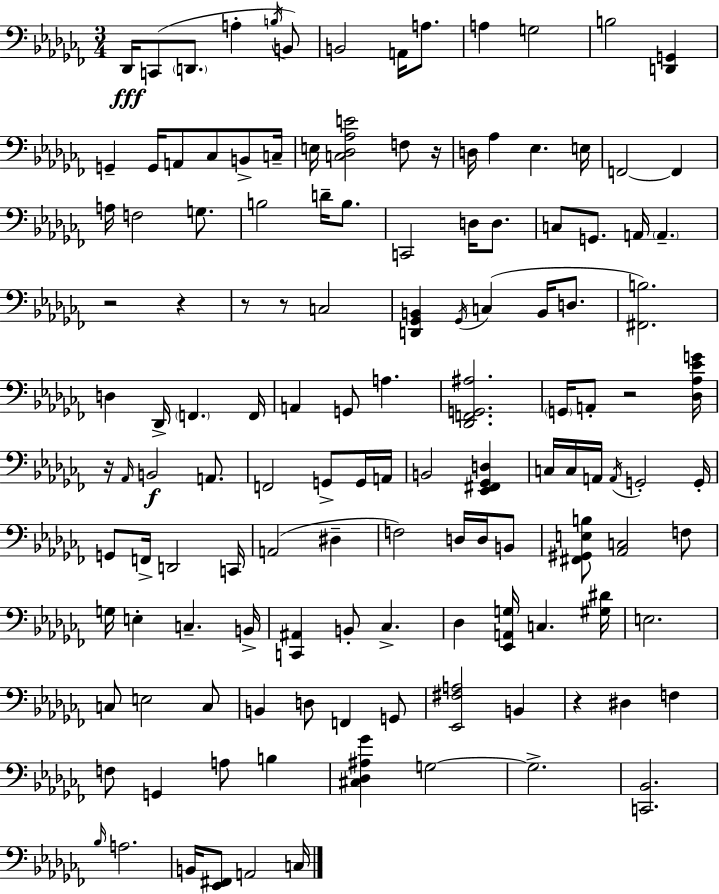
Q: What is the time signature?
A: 3/4